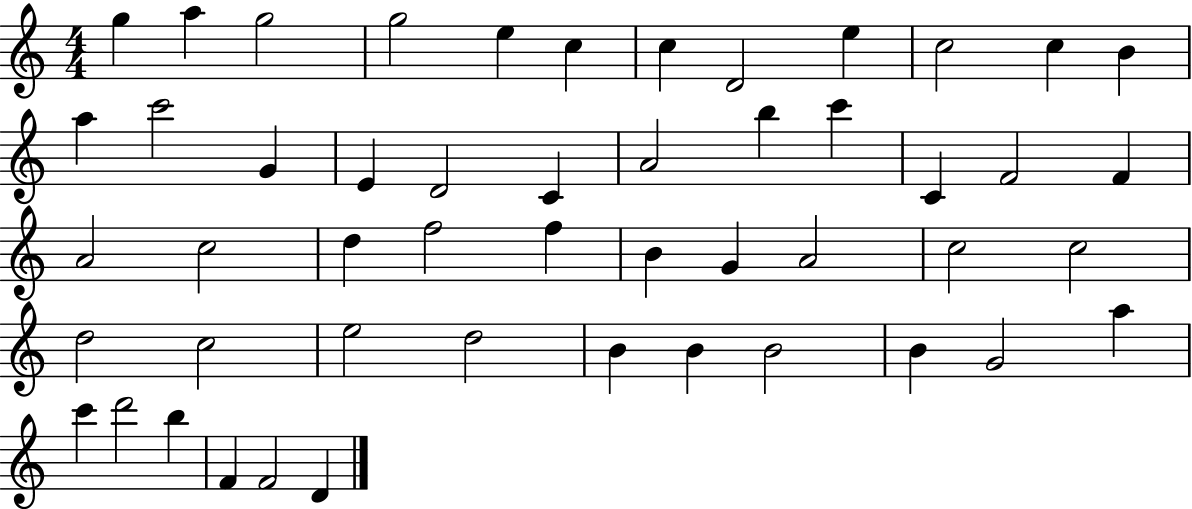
G5/q A5/q G5/h G5/h E5/q C5/q C5/q D4/h E5/q C5/h C5/q B4/q A5/q C6/h G4/q E4/q D4/h C4/q A4/h B5/q C6/q C4/q F4/h F4/q A4/h C5/h D5/q F5/h F5/q B4/q G4/q A4/h C5/h C5/h D5/h C5/h E5/h D5/h B4/q B4/q B4/h B4/q G4/h A5/q C6/q D6/h B5/q F4/q F4/h D4/q